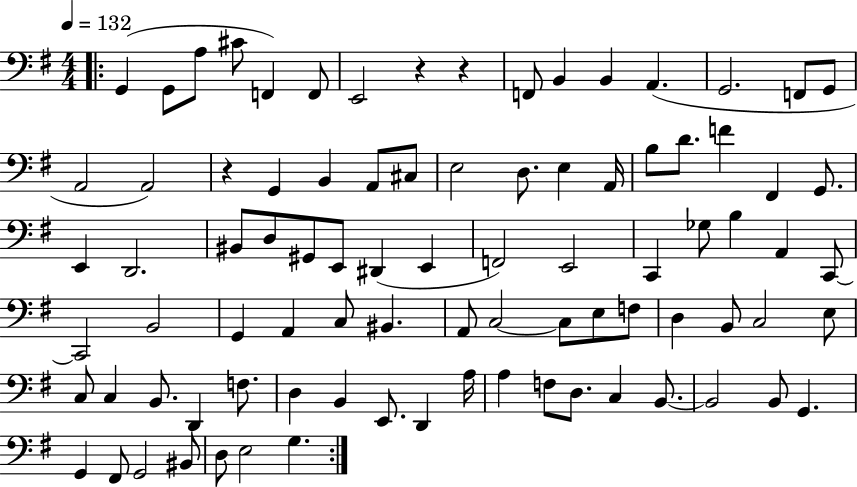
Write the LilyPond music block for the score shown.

{
  \clef bass
  \numericTimeSignature
  \time 4/4
  \key g \major
  \tempo 4 = 132
  \repeat volta 2 { \bar ".|:" g,4( g,8 a8 cis'8 f,4) f,8 | e,2 r4 r4 | f,8 b,4 b,4 a,4.( | g,2. f,8 g,8 | \break a,2 a,2) | r4 g,4 b,4 a,8 cis8 | e2 d8. e4 a,16 | b8 d'8. f'4 fis,4 g,8. | \break e,4 d,2. | bis,8 d8 gis,8 e,8 dis,4( e,4 | f,2) e,2 | c,4 ges8 b4 a,4 c,8~ | \break c,2 b,2 | g,4 a,4 c8 bis,4. | a,8 c2~ c8 e8 f8 | d4 b,8 c2 e8 | \break c8 c4 b,8. d,4 f8. | d4 b,4 e,8. d,4 a16 | a4 f8 d8. c4 b,8.~ | b,2 b,8 g,4. | \break g,4 fis,8 g,2 bis,8 | d8 e2 g4. | }
}